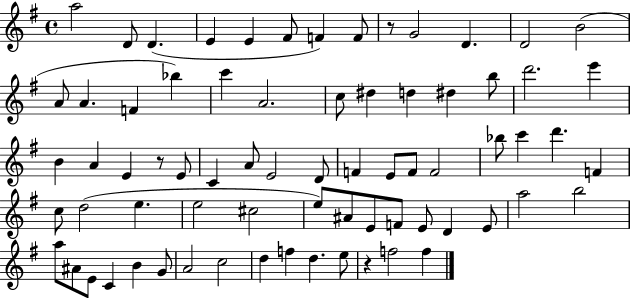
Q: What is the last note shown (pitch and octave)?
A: F5